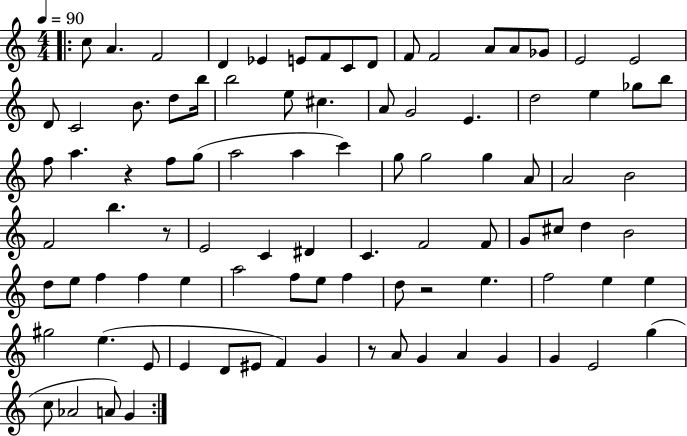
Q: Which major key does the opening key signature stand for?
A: C major